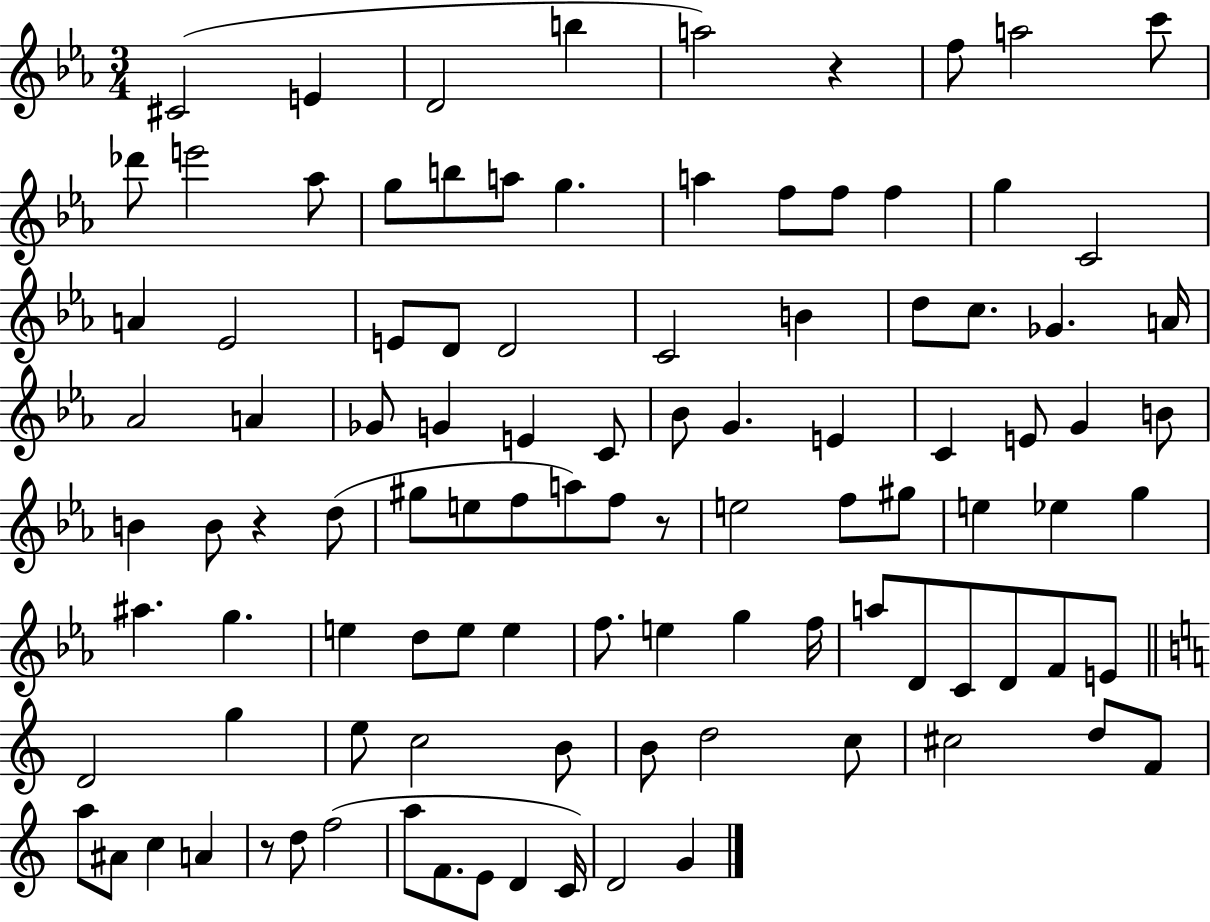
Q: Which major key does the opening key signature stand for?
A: Eb major